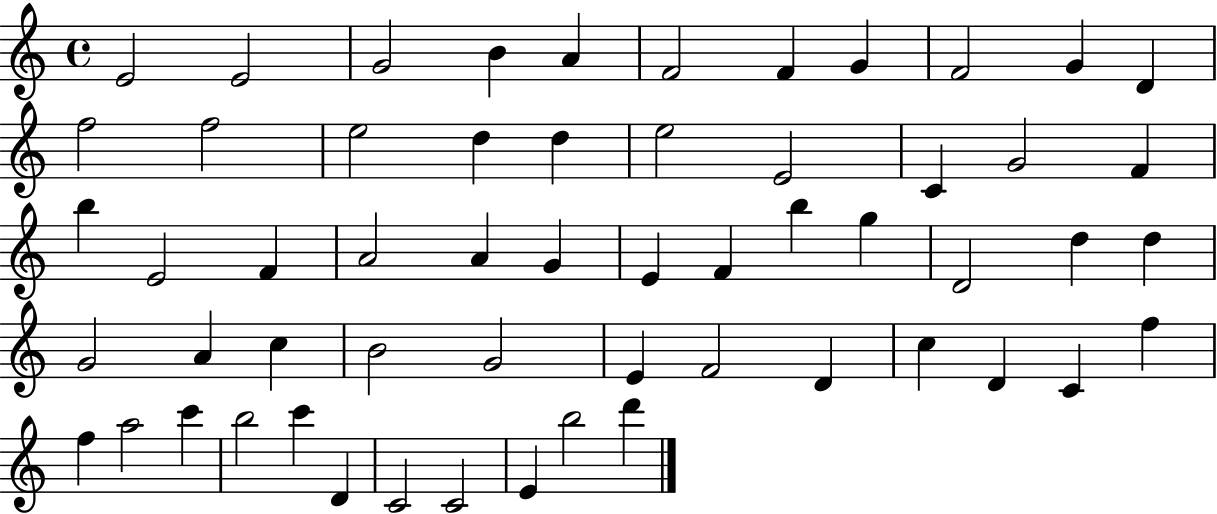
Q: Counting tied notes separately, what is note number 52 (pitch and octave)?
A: D4